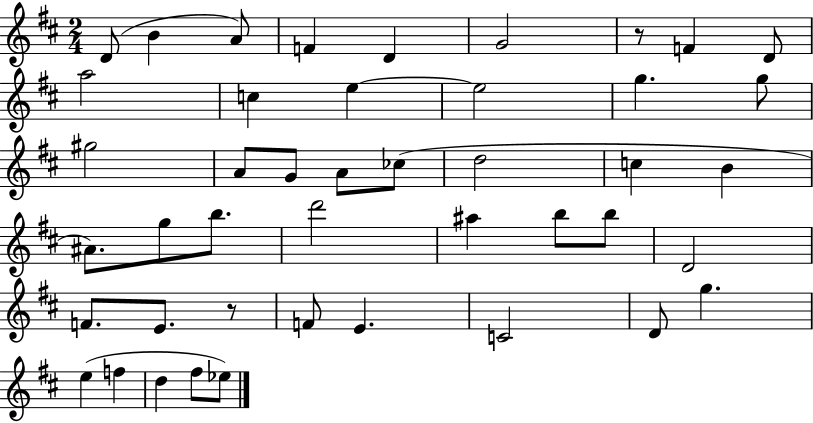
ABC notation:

X:1
T:
M:2/4
L:1/8
K:D
(D B2 A) | =F2 D2 | G4 | z =F2 D |
a4 | =c2 e2- | e4 | g3 g |
^g4 | A G A (_c | d4 | =c2 B2 |
^A3/2) g b3/2 | d'4 | ^a2 b b | D4 |
=F3/2 E3/2 z | =F E3 | =C4 | D g3 |
(e2 =f2 | d2 f _e) |]